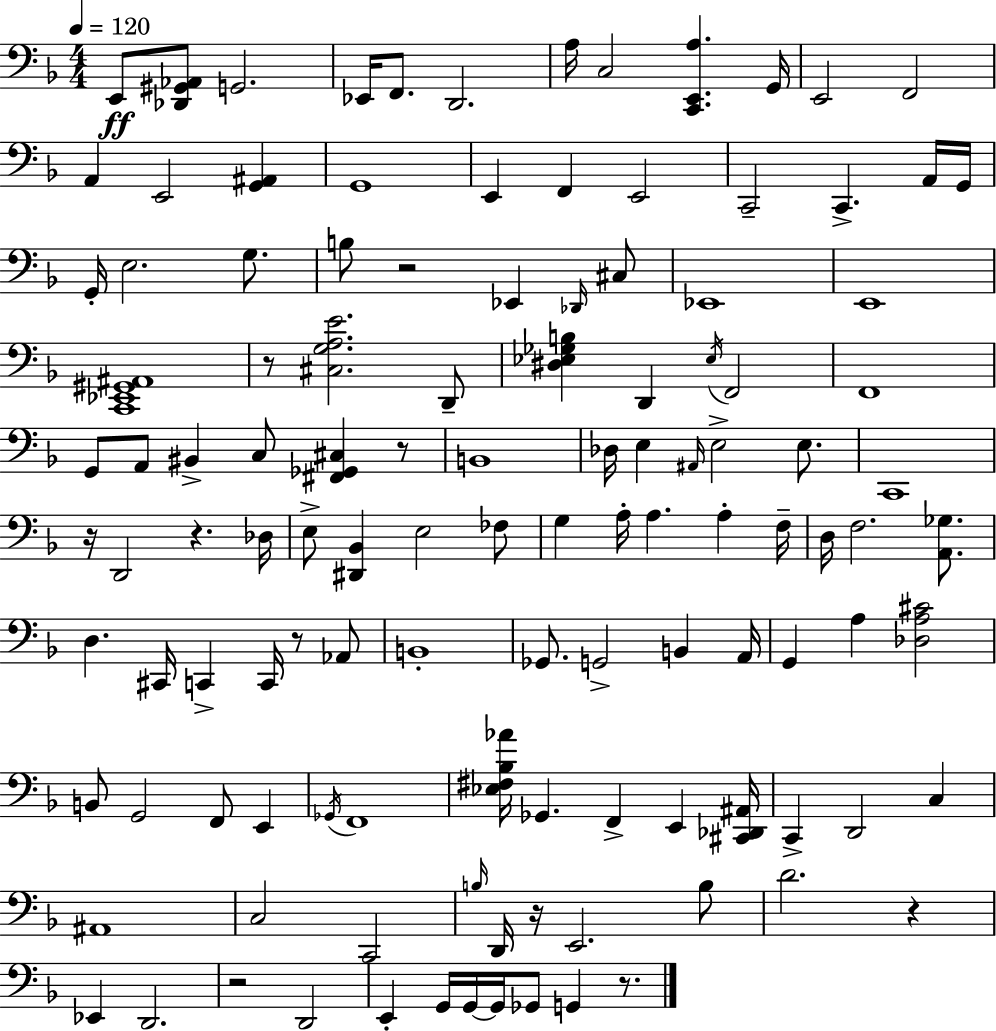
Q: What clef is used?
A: bass